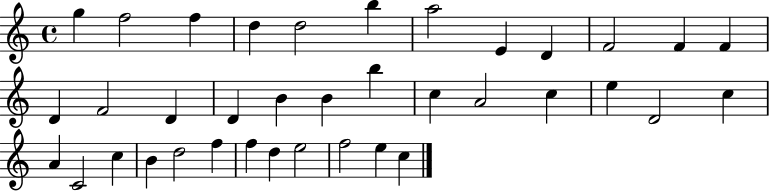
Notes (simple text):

G5/q F5/h F5/q D5/q D5/h B5/q A5/h E4/q D4/q F4/h F4/q F4/q D4/q F4/h D4/q D4/q B4/q B4/q B5/q C5/q A4/h C5/q E5/q D4/h C5/q A4/q C4/h C5/q B4/q D5/h F5/q F5/q D5/q E5/h F5/h E5/q C5/q